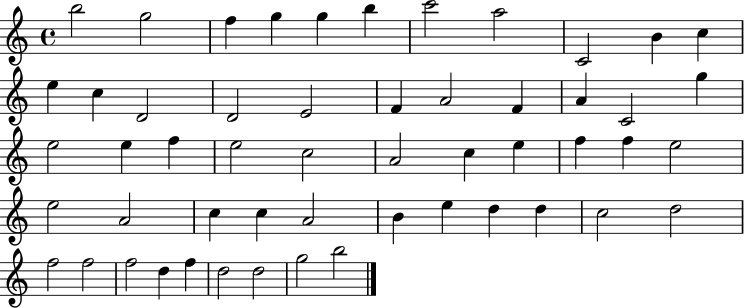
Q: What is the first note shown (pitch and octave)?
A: B5